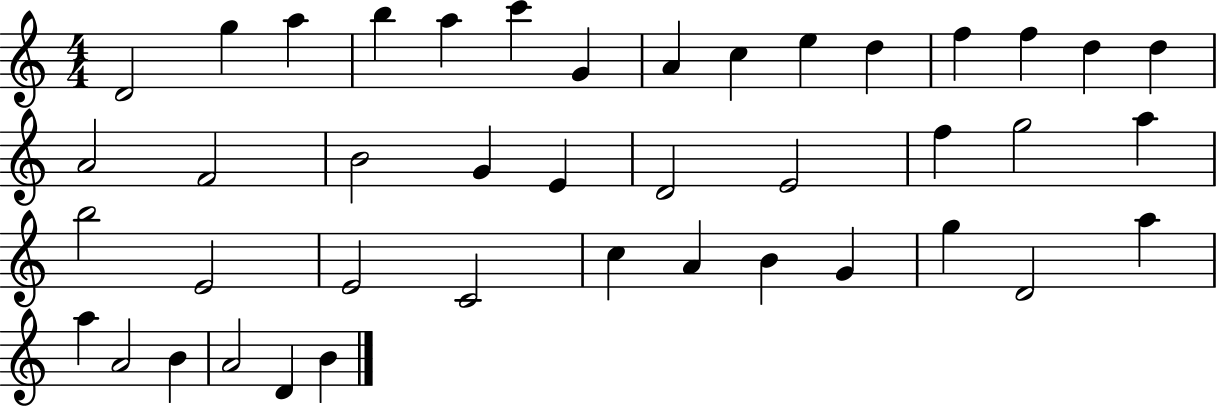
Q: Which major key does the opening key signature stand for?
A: C major